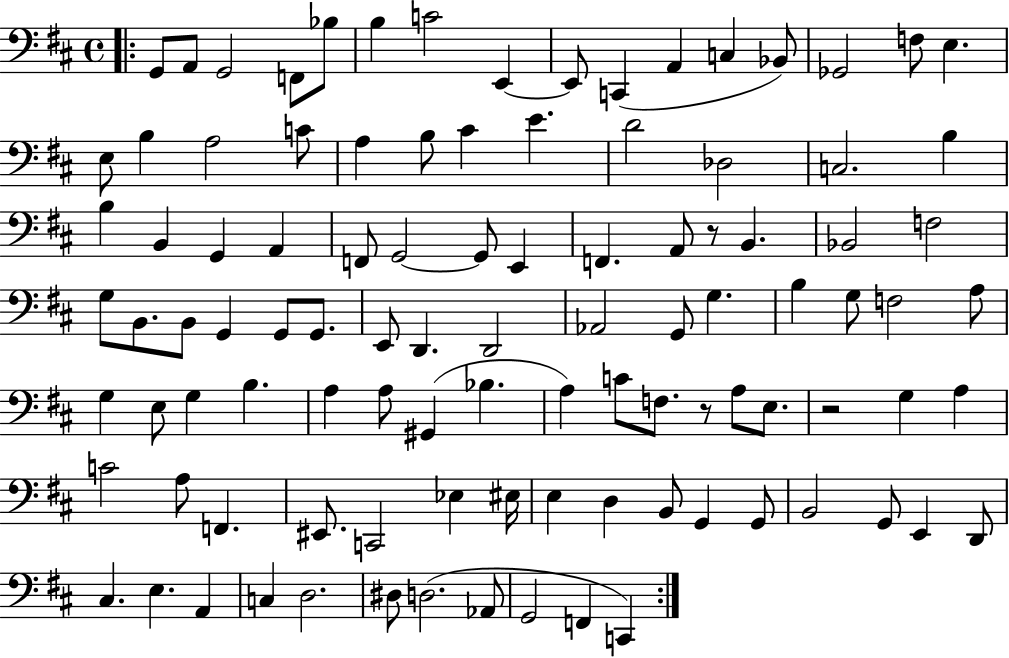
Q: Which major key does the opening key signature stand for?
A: D major